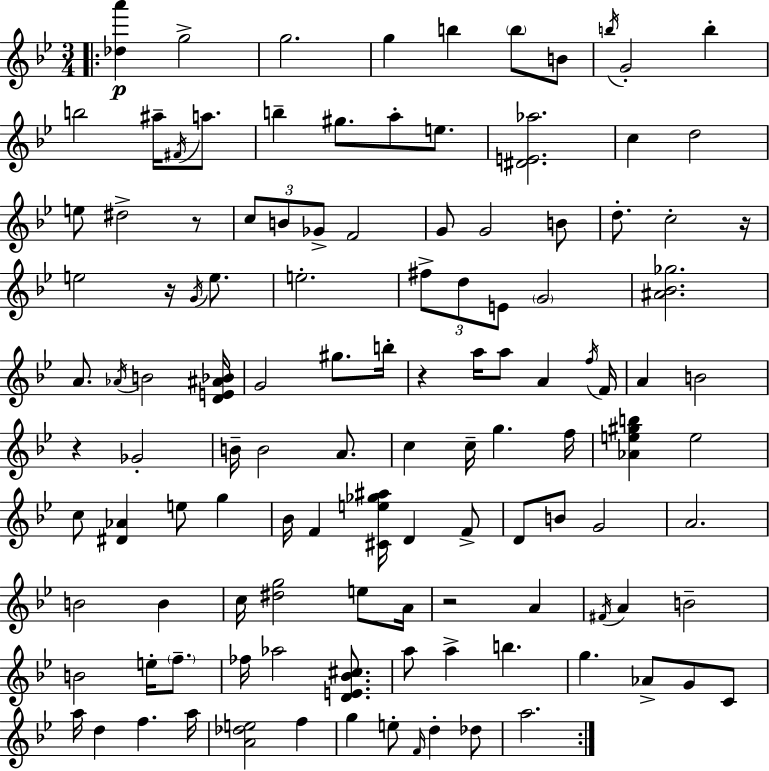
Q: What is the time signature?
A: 3/4